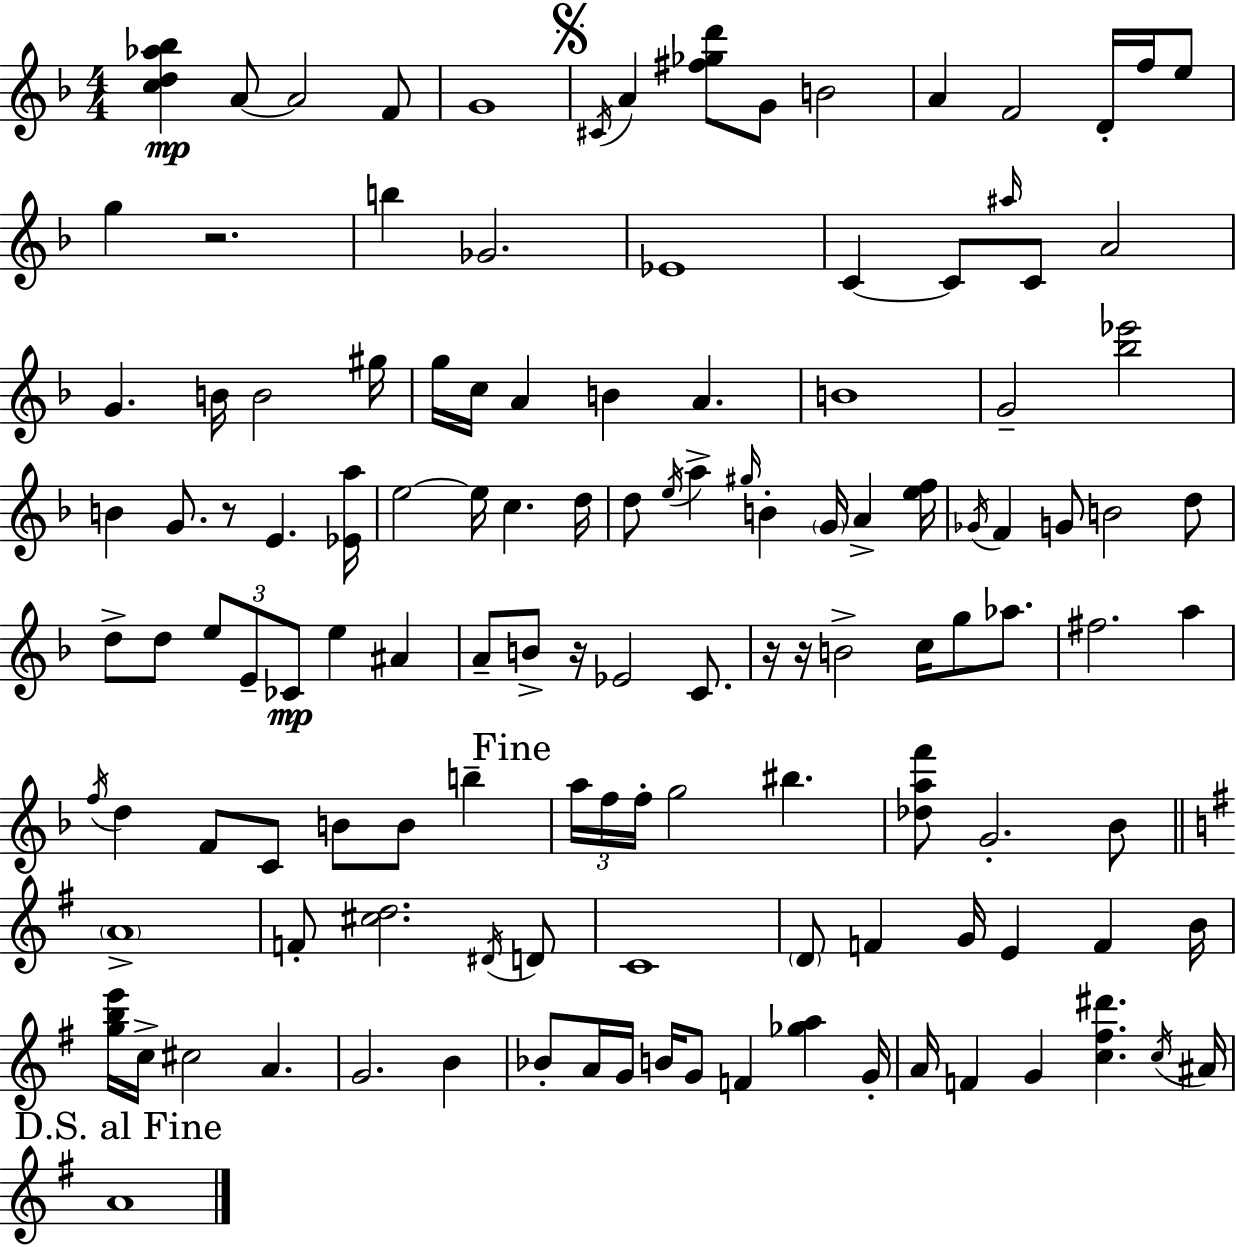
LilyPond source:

{
  \clef treble
  \numericTimeSignature
  \time 4/4
  \key f \major
  <c'' d'' aes'' bes''>4\mp a'8~ a'2 f'8 | g'1 | \mark \markup { \musicglyph "scripts.segno" } \acciaccatura { cis'16 } a'4 <fis'' ges'' d'''>8 g'8 b'2 | a'4 f'2 d'16-. f''16 e''8 | \break g''4 r2. | b''4 ges'2. | ees'1 | c'4~ c'8 \grace { ais''16 } c'8 a'2 | \break g'4. b'16 b'2 gis''16 | g''16 c''16 a'4 b'4 a'4. | b'1 | g'2-- <bes'' ees'''>2 | \break b'4 g'8. r8 e'4. <ees' a''>16 | e''2~ e''16 c''4. d''16 | d''8 \acciaccatura { e''16 } a''4-> \grace { gis''16 } b'4-. \parenthesize g'16 a'4-> <e'' f''>16 | \acciaccatura { ges'16 } f'4 g'8 b'2 d''8 | \break d''8-> d''8 \tuplet 3/2 { e''8 e'8-- ces'8\mp } e''4 ais'4 | a'8-- b'8-> r16 ees'2 c'8. | r16 r16 b'2-> c''16 g''8 aes''8. | fis''2. a''4 | \break \acciaccatura { f''16 } d''4 f'8 c'8 b'8 b'8 b''4-- | \once \override Score.RehearsalMark.break-visibility = #begin-of-line-invisible \once \override Score.RehearsalMark.self-alignment-X = #RIGHT \mark "Fine" \tuplet 3/2 { a''16 f''16 f''16-. } g''2 bis''4. | <des'' a'' f'''>8 g'2.-. bes'8 | \bar "||" \break \key g \major \parenthesize a'1-> | f'8-. <cis'' d''>2. \acciaccatura { dis'16 } d'8 | c'1 | \parenthesize d'8 f'4 g'16 e'4 f'4 b'16 | \break <g'' b'' e'''>16 c''16-> cis''2 a'4. | g'2. b'4 | bes'8-. a'16 g'16 b'16 g'8 f'4 <ges'' a''>4 g'16-. | a'16 f'4 g'4 <c'' fis'' dis'''>4. \acciaccatura { c''16 } ais'16 | \break a'1 | \once \override Score.RehearsalMark.break-visibility = #begin-of-line-invisible \once \override Score.RehearsalMark.self-alignment-X = #RIGHT \mark "D.S. al Fine" \bar "|."
}